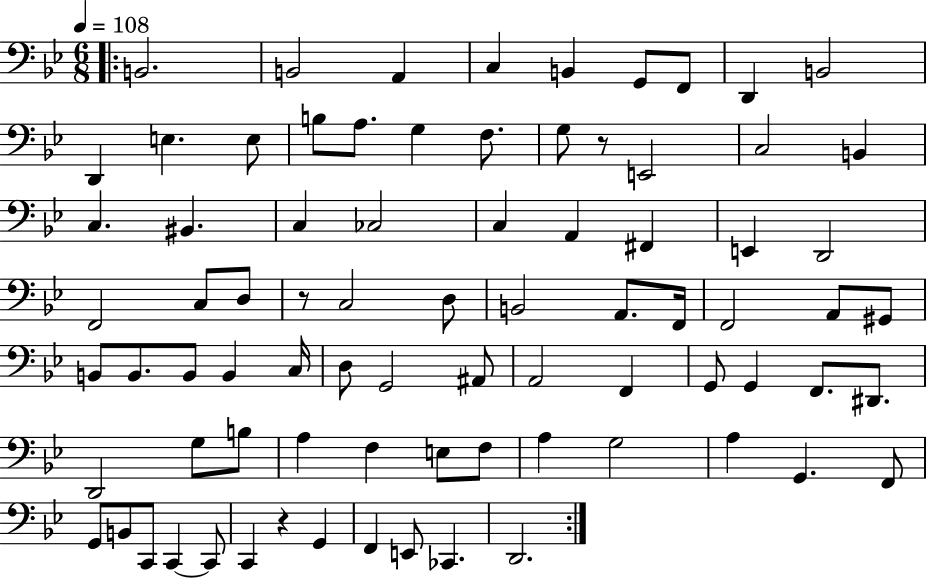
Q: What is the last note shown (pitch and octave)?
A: D2